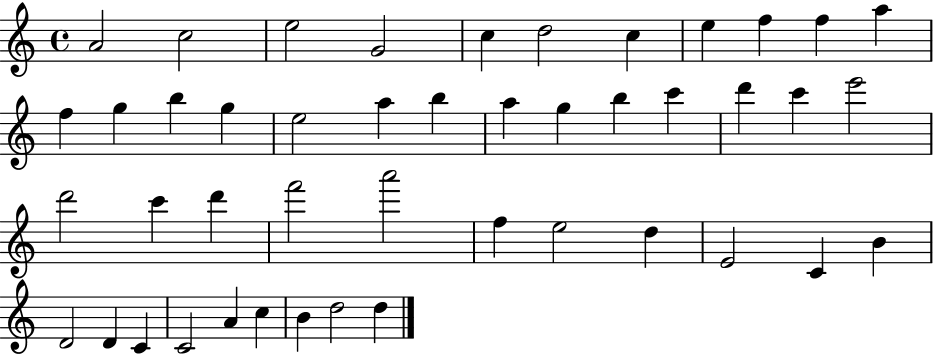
A4/h C5/h E5/h G4/h C5/q D5/h C5/q E5/q F5/q F5/q A5/q F5/q G5/q B5/q G5/q E5/h A5/q B5/q A5/q G5/q B5/q C6/q D6/q C6/q E6/h D6/h C6/q D6/q F6/h A6/h F5/q E5/h D5/q E4/h C4/q B4/q D4/h D4/q C4/q C4/h A4/q C5/q B4/q D5/h D5/q